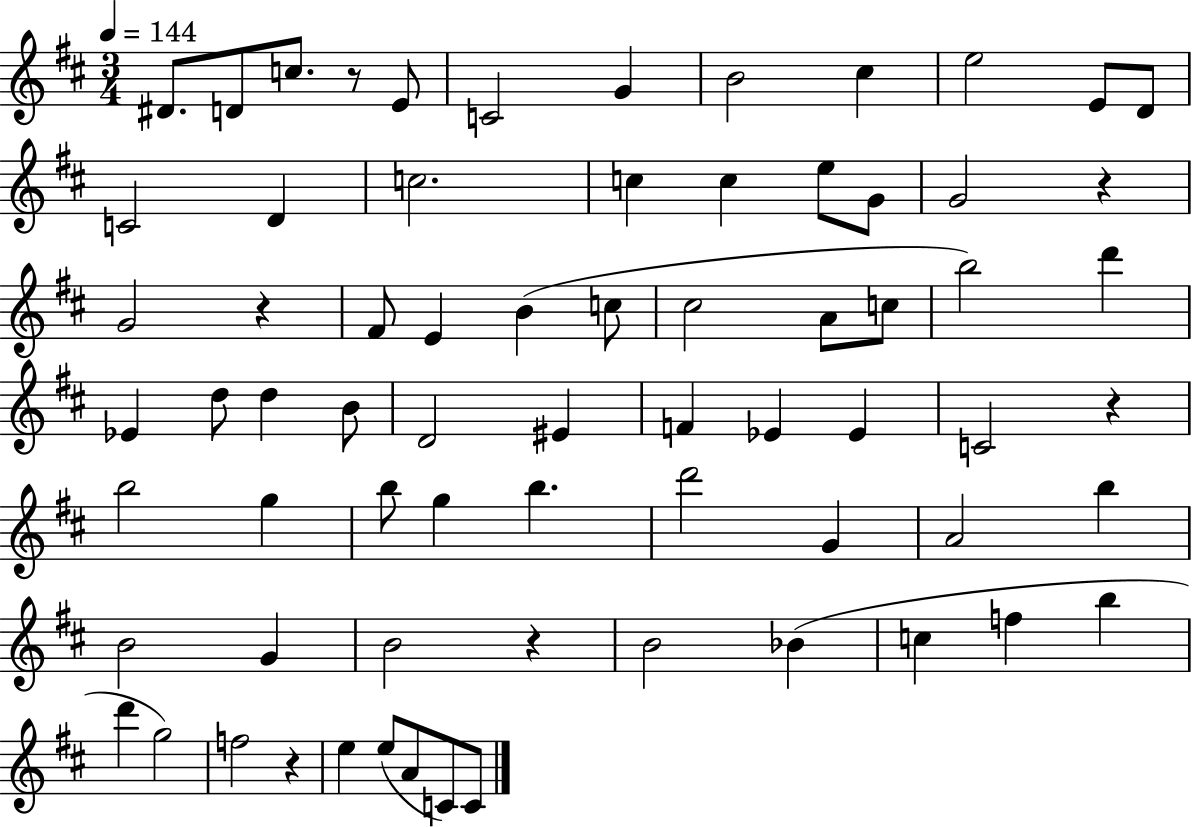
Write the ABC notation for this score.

X:1
T:
M:3/4
L:1/8
Q:1/4=144
K:D
^D3/2 =D =c3/2 z E | =C4 G2 | B4 c2 | e4 E D |
=C4 D2 | =c6 | =c2 =c2 e G | G4 z2 |
G4 z2 | F E2 (B2 =c | c4 A =c | b4) d'2 |
_E2 d d2 B | D4 ^E2 | =F2 _E2 _E2 | =C4 z2 |
b4 g2 | b g2 b3 | d'4 G2 | A4 b2 |
B4 G2 | B4 z2 | B4 (_B2 | =c2 =f2 b2 |
d'2 g4) | =f4 z2 | e2 (e A =C) =C |]